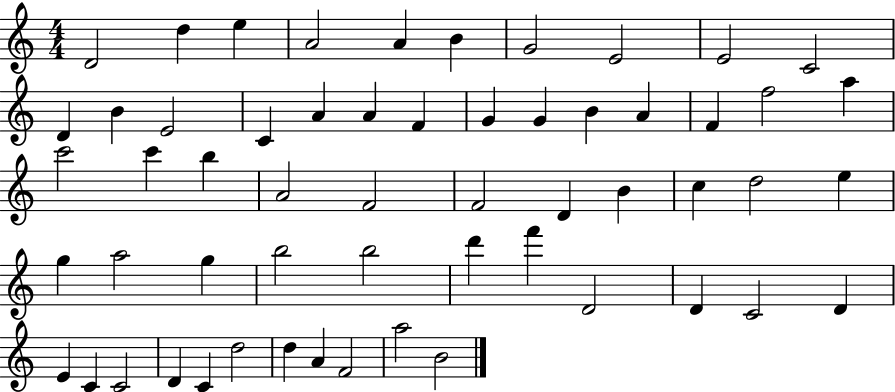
D4/h D5/q E5/q A4/h A4/q B4/q G4/h E4/h E4/h C4/h D4/q B4/q E4/h C4/q A4/q A4/q F4/q G4/q G4/q B4/q A4/q F4/q F5/h A5/q C6/h C6/q B5/q A4/h F4/h F4/h D4/q B4/q C5/q D5/h E5/q G5/q A5/h G5/q B5/h B5/h D6/q F6/q D4/h D4/q C4/h D4/q E4/q C4/q C4/h D4/q C4/q D5/h D5/q A4/q F4/h A5/h B4/h